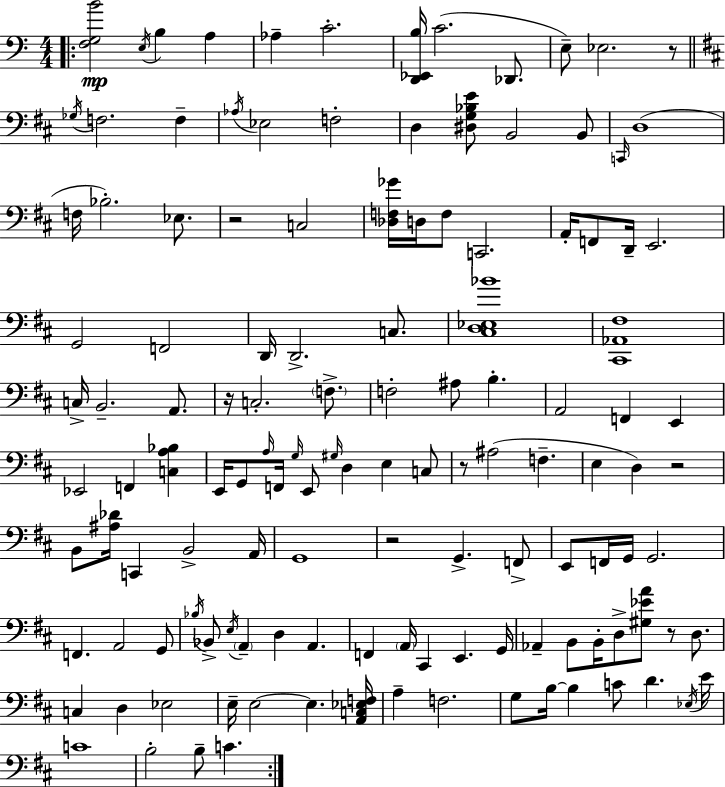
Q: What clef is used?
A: bass